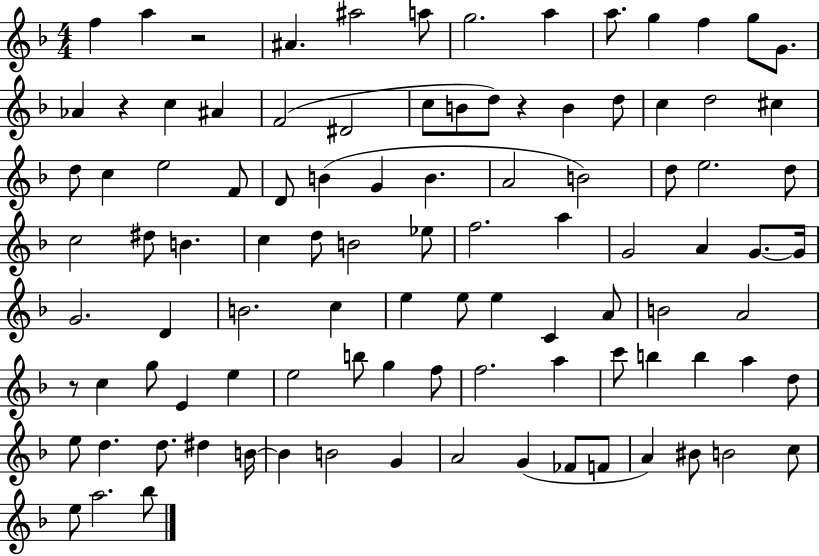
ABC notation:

X:1
T:
M:4/4
L:1/8
K:F
f2 a2 z4 | ^A3 ^a4 =a | g6 a2 | a3/2 g2 f2 g G3/2 |
_A2 z2 c2 ^A2 | (F4 ^D4 | c =B d) z2 =B2 d | c2 d4 ^c2 |
d c2 e4 F | D (=B2 G2 =B3 | A4 =B4) | d e6 d |
c4 ^d =B3 | c2 d =B4 _e | f6 a2 | G4 A2 G3/2- G/2 |
G6 D2 | =B6 c2 | e2 e e2 C2 A | =B4 A4 |
z c2 g E2 e2 | e4 =b g2 f | f6 a2 | c' =b2 =b2 a2 d |
e d3 d3/2 ^d2 =B/2- | =B2 =B4 G2 | A4 (G2 _F =F | A2) ^B =B4 c |
e a6 b |]